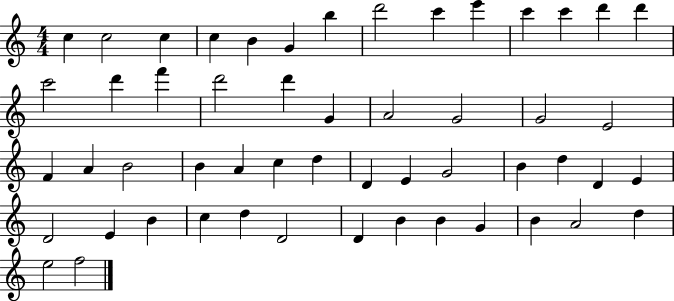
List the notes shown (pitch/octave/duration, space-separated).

C5/q C5/h C5/q C5/q B4/q G4/q B5/q D6/h C6/q E6/q C6/q C6/q D6/q D6/q C6/h D6/q F6/q D6/h D6/q G4/q A4/h G4/h G4/h E4/h F4/q A4/q B4/h B4/q A4/q C5/q D5/q D4/q E4/q G4/h B4/q D5/q D4/q E4/q D4/h E4/q B4/q C5/q D5/q D4/h D4/q B4/q B4/q G4/q B4/q A4/h D5/q E5/h F5/h